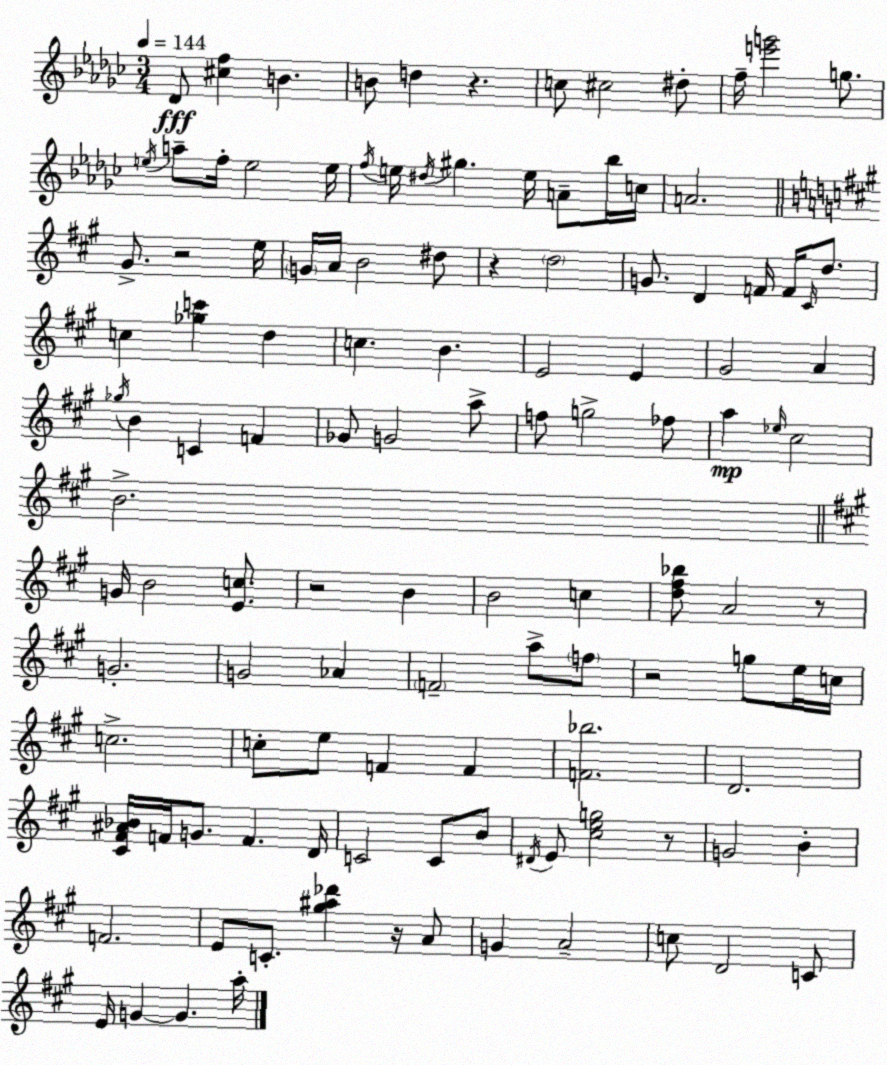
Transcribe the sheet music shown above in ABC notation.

X:1
T:
M:3/4
L:1/8
Q:1/4=144
K:Ebm
!fff!D [^cf]2 =B3 | =B =d2 z3 | =c ^c4 .^d | !tenuto!f/2 [=e'=g']4 =g3/2 |
{/=e/2} !tenuto!=a .f/2 =e4 =e/2 | {/f/2} =e/2 {/^d/2} ^g3 =e/2 !tenuto!=A b/2 =c/2 | =A6 ||
K:A
!accent!G3/2 z4 e/2 | =G/2 A/2 B4 ^d | z2 d4 | =G3/2 D2 =F/2 =F/2 {C/2} d3/2 |
=c2 [_g=c']2 d2 | =c3 B3 | E4 E2 | G4 A2 |
{/_g/2} B2 =C2 =F2 | _G =G4 !accent!a | =f !accent!=g4 _f | !mp!a2 {_e/2} c4 |
!accent!B6 ||
K:A
=G/2 B4 [E=c]3/2 | z4 B2 | B4 =c2 | [df_b] A4 z |
.=G6 | =G4 _A2 | !tenuto!=F4 !accent!a =f | z4 =g e/2 =c/2 |
!accent!=c6 | .=c e =F2 =F2 | [=F_b]6 | D6 |
[CF^A_B]/2 =F/2 =G3/2 =F3 D/2 | =C4 =C B | {/^D/2} E [ce=g]4 z | =G4 .B2 |
=F6 | E .=C3/2 [g^a_d']2 z/2 =A | =G2 !tenuto!A4 | =c D4 =C |
E/2 =G2- =G3 .a/2 |]